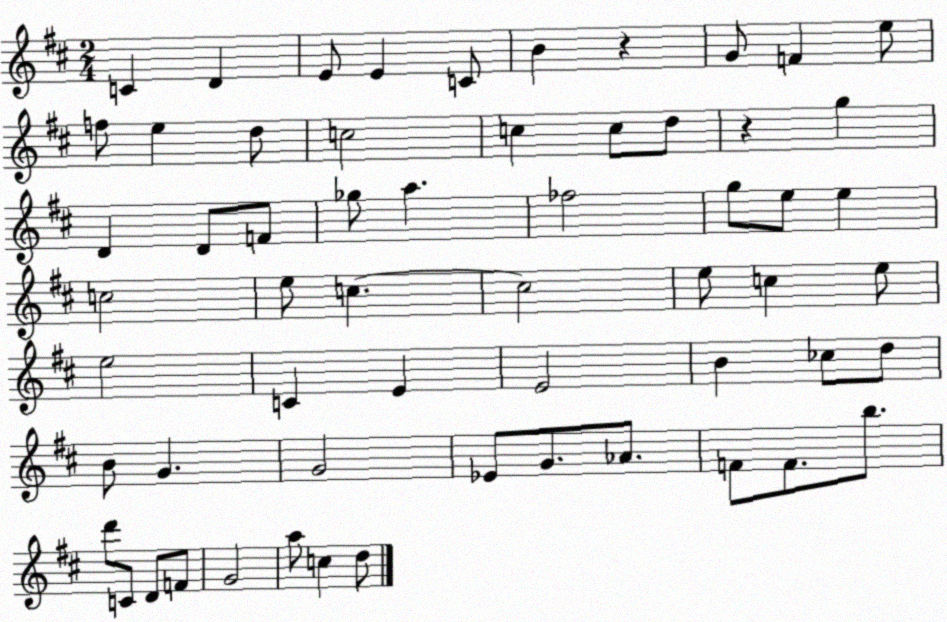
X:1
T:
M:2/4
L:1/8
K:D
=C2 D2 | E E2 =C | B2 z2 | G =F2 e |
=f e2 d | =c4 | =c2 =c d | z2 g2 |
D2 D =F | _g a3 | _f4 | g e e2 |
=c4 | e =c3- | =c4 | e =c2 e |
e4 | =C2 E2 | E4 | B2 _c d |
B G3 | G4 | _E G3/2 _A3/2 | =F =F3/2 b3/2 |
d' =C D =F | G4 | a =c2 d |]